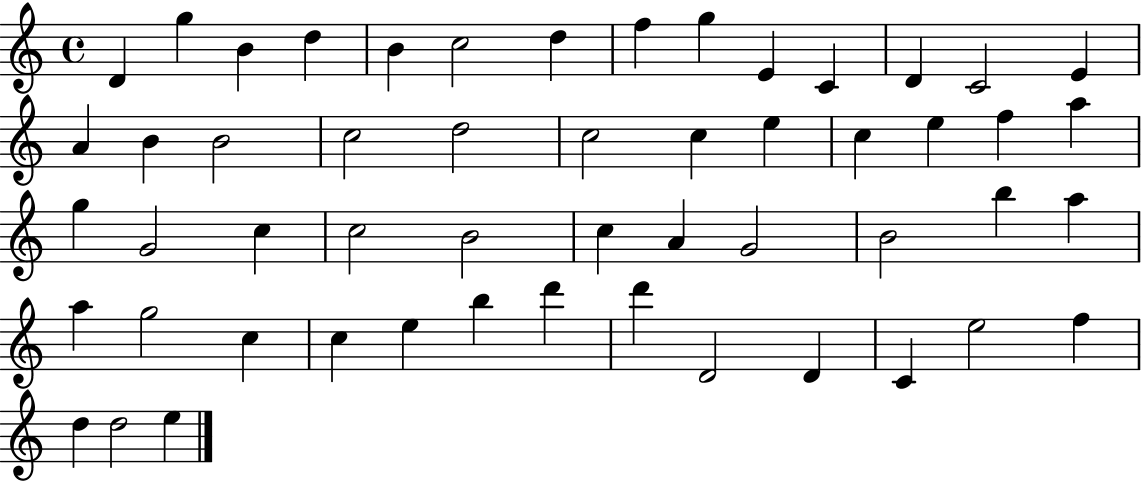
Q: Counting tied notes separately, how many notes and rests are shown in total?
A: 53